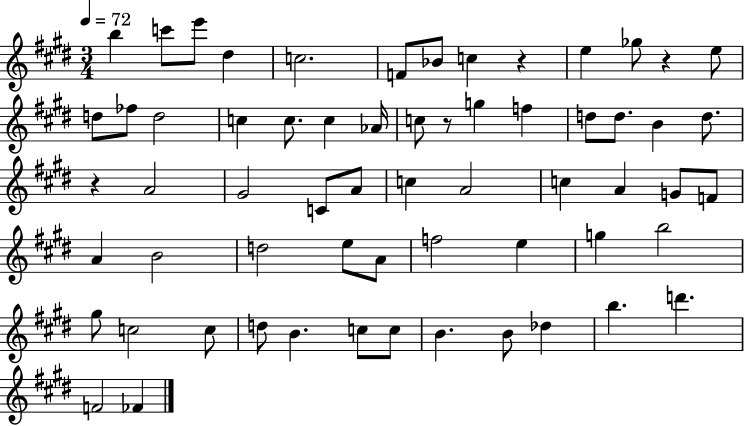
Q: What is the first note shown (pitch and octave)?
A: B5